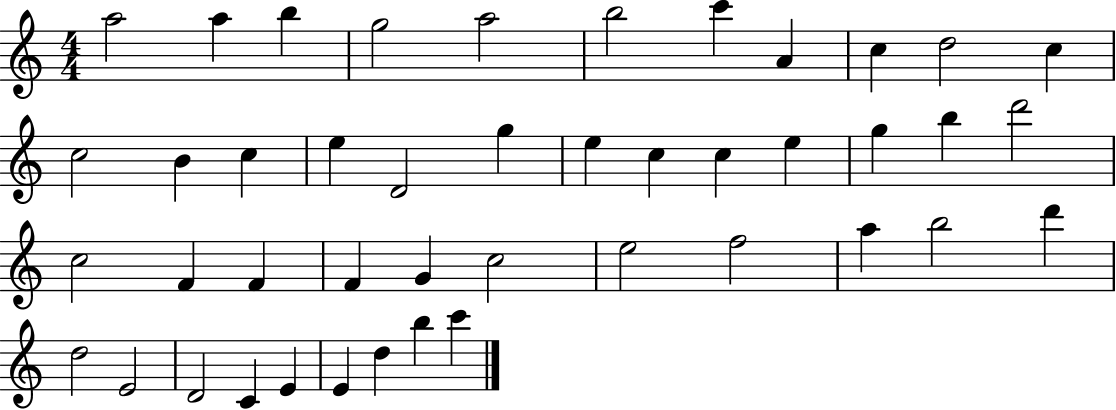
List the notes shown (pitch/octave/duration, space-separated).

A5/h A5/q B5/q G5/h A5/h B5/h C6/q A4/q C5/q D5/h C5/q C5/h B4/q C5/q E5/q D4/h G5/q E5/q C5/q C5/q E5/q G5/q B5/q D6/h C5/h F4/q F4/q F4/q G4/q C5/h E5/h F5/h A5/q B5/h D6/q D5/h E4/h D4/h C4/q E4/q E4/q D5/q B5/q C6/q